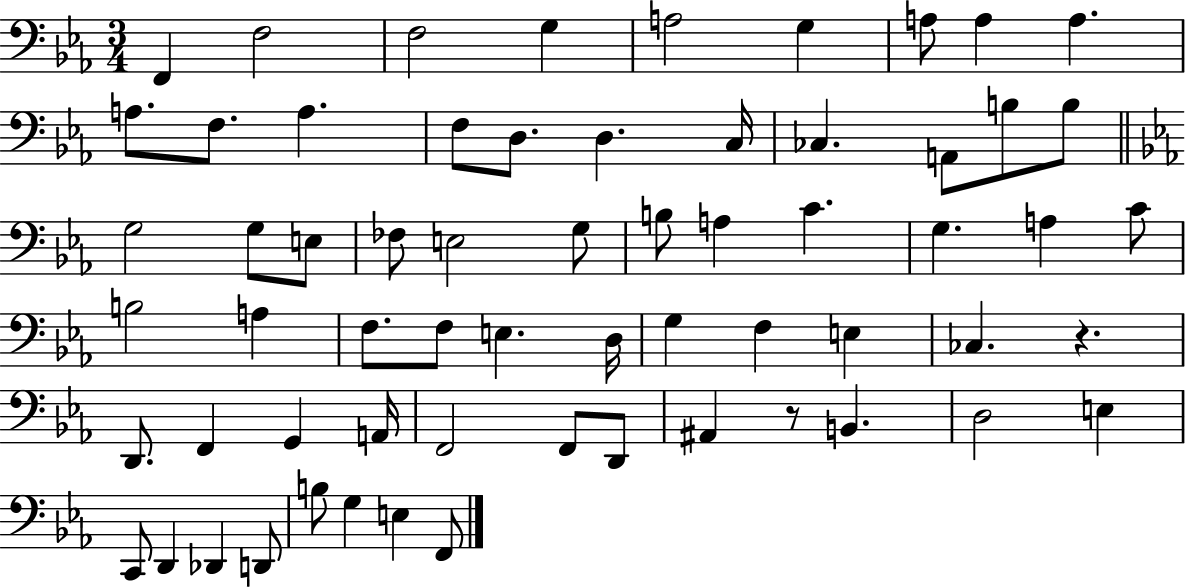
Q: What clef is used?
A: bass